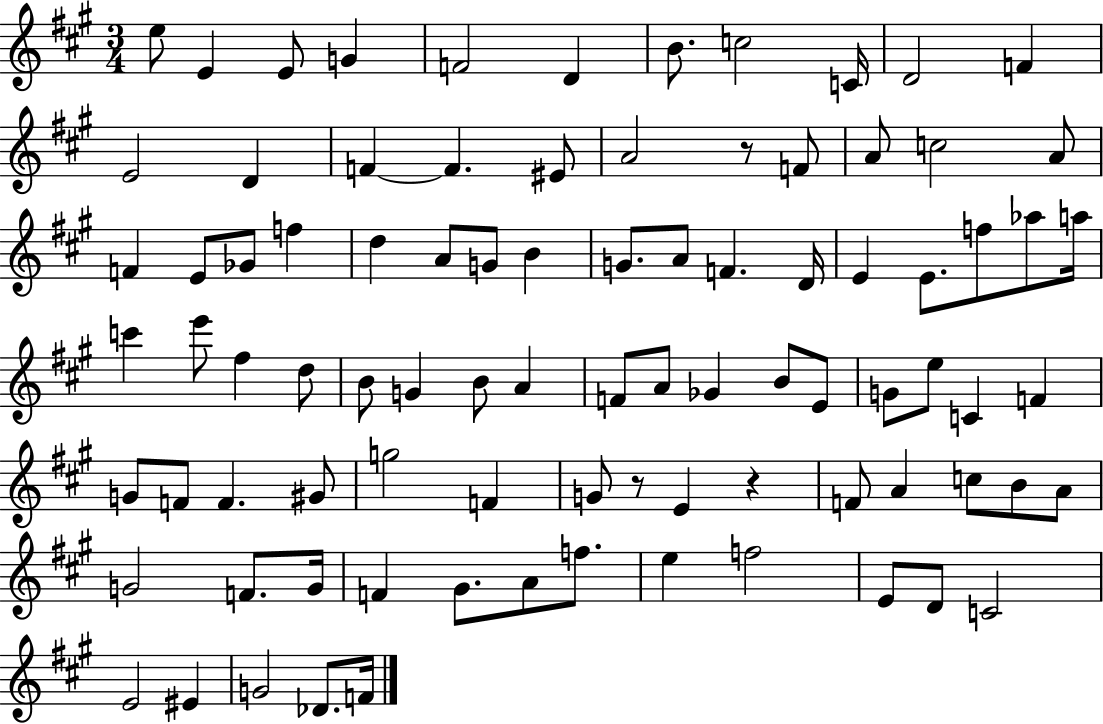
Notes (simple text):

E5/e E4/q E4/e G4/q F4/h D4/q B4/e. C5/h C4/s D4/h F4/q E4/h D4/q F4/q F4/q. E#4/e A4/h R/e F4/e A4/e C5/h A4/e F4/q E4/e Gb4/e F5/q D5/q A4/e G4/e B4/q G4/e. A4/e F4/q. D4/s E4/q E4/e. F5/e Ab5/e A5/s C6/q E6/e F#5/q D5/e B4/e G4/q B4/e A4/q F4/e A4/e Gb4/q B4/e E4/e G4/e E5/e C4/q F4/q G4/e F4/e F4/q. G#4/e G5/h F4/q G4/e R/e E4/q R/q F4/e A4/q C5/e B4/e A4/e G4/h F4/e. G4/s F4/q G#4/e. A4/e F5/e. E5/q F5/h E4/e D4/e C4/h E4/h E#4/q G4/h Db4/e. F4/s